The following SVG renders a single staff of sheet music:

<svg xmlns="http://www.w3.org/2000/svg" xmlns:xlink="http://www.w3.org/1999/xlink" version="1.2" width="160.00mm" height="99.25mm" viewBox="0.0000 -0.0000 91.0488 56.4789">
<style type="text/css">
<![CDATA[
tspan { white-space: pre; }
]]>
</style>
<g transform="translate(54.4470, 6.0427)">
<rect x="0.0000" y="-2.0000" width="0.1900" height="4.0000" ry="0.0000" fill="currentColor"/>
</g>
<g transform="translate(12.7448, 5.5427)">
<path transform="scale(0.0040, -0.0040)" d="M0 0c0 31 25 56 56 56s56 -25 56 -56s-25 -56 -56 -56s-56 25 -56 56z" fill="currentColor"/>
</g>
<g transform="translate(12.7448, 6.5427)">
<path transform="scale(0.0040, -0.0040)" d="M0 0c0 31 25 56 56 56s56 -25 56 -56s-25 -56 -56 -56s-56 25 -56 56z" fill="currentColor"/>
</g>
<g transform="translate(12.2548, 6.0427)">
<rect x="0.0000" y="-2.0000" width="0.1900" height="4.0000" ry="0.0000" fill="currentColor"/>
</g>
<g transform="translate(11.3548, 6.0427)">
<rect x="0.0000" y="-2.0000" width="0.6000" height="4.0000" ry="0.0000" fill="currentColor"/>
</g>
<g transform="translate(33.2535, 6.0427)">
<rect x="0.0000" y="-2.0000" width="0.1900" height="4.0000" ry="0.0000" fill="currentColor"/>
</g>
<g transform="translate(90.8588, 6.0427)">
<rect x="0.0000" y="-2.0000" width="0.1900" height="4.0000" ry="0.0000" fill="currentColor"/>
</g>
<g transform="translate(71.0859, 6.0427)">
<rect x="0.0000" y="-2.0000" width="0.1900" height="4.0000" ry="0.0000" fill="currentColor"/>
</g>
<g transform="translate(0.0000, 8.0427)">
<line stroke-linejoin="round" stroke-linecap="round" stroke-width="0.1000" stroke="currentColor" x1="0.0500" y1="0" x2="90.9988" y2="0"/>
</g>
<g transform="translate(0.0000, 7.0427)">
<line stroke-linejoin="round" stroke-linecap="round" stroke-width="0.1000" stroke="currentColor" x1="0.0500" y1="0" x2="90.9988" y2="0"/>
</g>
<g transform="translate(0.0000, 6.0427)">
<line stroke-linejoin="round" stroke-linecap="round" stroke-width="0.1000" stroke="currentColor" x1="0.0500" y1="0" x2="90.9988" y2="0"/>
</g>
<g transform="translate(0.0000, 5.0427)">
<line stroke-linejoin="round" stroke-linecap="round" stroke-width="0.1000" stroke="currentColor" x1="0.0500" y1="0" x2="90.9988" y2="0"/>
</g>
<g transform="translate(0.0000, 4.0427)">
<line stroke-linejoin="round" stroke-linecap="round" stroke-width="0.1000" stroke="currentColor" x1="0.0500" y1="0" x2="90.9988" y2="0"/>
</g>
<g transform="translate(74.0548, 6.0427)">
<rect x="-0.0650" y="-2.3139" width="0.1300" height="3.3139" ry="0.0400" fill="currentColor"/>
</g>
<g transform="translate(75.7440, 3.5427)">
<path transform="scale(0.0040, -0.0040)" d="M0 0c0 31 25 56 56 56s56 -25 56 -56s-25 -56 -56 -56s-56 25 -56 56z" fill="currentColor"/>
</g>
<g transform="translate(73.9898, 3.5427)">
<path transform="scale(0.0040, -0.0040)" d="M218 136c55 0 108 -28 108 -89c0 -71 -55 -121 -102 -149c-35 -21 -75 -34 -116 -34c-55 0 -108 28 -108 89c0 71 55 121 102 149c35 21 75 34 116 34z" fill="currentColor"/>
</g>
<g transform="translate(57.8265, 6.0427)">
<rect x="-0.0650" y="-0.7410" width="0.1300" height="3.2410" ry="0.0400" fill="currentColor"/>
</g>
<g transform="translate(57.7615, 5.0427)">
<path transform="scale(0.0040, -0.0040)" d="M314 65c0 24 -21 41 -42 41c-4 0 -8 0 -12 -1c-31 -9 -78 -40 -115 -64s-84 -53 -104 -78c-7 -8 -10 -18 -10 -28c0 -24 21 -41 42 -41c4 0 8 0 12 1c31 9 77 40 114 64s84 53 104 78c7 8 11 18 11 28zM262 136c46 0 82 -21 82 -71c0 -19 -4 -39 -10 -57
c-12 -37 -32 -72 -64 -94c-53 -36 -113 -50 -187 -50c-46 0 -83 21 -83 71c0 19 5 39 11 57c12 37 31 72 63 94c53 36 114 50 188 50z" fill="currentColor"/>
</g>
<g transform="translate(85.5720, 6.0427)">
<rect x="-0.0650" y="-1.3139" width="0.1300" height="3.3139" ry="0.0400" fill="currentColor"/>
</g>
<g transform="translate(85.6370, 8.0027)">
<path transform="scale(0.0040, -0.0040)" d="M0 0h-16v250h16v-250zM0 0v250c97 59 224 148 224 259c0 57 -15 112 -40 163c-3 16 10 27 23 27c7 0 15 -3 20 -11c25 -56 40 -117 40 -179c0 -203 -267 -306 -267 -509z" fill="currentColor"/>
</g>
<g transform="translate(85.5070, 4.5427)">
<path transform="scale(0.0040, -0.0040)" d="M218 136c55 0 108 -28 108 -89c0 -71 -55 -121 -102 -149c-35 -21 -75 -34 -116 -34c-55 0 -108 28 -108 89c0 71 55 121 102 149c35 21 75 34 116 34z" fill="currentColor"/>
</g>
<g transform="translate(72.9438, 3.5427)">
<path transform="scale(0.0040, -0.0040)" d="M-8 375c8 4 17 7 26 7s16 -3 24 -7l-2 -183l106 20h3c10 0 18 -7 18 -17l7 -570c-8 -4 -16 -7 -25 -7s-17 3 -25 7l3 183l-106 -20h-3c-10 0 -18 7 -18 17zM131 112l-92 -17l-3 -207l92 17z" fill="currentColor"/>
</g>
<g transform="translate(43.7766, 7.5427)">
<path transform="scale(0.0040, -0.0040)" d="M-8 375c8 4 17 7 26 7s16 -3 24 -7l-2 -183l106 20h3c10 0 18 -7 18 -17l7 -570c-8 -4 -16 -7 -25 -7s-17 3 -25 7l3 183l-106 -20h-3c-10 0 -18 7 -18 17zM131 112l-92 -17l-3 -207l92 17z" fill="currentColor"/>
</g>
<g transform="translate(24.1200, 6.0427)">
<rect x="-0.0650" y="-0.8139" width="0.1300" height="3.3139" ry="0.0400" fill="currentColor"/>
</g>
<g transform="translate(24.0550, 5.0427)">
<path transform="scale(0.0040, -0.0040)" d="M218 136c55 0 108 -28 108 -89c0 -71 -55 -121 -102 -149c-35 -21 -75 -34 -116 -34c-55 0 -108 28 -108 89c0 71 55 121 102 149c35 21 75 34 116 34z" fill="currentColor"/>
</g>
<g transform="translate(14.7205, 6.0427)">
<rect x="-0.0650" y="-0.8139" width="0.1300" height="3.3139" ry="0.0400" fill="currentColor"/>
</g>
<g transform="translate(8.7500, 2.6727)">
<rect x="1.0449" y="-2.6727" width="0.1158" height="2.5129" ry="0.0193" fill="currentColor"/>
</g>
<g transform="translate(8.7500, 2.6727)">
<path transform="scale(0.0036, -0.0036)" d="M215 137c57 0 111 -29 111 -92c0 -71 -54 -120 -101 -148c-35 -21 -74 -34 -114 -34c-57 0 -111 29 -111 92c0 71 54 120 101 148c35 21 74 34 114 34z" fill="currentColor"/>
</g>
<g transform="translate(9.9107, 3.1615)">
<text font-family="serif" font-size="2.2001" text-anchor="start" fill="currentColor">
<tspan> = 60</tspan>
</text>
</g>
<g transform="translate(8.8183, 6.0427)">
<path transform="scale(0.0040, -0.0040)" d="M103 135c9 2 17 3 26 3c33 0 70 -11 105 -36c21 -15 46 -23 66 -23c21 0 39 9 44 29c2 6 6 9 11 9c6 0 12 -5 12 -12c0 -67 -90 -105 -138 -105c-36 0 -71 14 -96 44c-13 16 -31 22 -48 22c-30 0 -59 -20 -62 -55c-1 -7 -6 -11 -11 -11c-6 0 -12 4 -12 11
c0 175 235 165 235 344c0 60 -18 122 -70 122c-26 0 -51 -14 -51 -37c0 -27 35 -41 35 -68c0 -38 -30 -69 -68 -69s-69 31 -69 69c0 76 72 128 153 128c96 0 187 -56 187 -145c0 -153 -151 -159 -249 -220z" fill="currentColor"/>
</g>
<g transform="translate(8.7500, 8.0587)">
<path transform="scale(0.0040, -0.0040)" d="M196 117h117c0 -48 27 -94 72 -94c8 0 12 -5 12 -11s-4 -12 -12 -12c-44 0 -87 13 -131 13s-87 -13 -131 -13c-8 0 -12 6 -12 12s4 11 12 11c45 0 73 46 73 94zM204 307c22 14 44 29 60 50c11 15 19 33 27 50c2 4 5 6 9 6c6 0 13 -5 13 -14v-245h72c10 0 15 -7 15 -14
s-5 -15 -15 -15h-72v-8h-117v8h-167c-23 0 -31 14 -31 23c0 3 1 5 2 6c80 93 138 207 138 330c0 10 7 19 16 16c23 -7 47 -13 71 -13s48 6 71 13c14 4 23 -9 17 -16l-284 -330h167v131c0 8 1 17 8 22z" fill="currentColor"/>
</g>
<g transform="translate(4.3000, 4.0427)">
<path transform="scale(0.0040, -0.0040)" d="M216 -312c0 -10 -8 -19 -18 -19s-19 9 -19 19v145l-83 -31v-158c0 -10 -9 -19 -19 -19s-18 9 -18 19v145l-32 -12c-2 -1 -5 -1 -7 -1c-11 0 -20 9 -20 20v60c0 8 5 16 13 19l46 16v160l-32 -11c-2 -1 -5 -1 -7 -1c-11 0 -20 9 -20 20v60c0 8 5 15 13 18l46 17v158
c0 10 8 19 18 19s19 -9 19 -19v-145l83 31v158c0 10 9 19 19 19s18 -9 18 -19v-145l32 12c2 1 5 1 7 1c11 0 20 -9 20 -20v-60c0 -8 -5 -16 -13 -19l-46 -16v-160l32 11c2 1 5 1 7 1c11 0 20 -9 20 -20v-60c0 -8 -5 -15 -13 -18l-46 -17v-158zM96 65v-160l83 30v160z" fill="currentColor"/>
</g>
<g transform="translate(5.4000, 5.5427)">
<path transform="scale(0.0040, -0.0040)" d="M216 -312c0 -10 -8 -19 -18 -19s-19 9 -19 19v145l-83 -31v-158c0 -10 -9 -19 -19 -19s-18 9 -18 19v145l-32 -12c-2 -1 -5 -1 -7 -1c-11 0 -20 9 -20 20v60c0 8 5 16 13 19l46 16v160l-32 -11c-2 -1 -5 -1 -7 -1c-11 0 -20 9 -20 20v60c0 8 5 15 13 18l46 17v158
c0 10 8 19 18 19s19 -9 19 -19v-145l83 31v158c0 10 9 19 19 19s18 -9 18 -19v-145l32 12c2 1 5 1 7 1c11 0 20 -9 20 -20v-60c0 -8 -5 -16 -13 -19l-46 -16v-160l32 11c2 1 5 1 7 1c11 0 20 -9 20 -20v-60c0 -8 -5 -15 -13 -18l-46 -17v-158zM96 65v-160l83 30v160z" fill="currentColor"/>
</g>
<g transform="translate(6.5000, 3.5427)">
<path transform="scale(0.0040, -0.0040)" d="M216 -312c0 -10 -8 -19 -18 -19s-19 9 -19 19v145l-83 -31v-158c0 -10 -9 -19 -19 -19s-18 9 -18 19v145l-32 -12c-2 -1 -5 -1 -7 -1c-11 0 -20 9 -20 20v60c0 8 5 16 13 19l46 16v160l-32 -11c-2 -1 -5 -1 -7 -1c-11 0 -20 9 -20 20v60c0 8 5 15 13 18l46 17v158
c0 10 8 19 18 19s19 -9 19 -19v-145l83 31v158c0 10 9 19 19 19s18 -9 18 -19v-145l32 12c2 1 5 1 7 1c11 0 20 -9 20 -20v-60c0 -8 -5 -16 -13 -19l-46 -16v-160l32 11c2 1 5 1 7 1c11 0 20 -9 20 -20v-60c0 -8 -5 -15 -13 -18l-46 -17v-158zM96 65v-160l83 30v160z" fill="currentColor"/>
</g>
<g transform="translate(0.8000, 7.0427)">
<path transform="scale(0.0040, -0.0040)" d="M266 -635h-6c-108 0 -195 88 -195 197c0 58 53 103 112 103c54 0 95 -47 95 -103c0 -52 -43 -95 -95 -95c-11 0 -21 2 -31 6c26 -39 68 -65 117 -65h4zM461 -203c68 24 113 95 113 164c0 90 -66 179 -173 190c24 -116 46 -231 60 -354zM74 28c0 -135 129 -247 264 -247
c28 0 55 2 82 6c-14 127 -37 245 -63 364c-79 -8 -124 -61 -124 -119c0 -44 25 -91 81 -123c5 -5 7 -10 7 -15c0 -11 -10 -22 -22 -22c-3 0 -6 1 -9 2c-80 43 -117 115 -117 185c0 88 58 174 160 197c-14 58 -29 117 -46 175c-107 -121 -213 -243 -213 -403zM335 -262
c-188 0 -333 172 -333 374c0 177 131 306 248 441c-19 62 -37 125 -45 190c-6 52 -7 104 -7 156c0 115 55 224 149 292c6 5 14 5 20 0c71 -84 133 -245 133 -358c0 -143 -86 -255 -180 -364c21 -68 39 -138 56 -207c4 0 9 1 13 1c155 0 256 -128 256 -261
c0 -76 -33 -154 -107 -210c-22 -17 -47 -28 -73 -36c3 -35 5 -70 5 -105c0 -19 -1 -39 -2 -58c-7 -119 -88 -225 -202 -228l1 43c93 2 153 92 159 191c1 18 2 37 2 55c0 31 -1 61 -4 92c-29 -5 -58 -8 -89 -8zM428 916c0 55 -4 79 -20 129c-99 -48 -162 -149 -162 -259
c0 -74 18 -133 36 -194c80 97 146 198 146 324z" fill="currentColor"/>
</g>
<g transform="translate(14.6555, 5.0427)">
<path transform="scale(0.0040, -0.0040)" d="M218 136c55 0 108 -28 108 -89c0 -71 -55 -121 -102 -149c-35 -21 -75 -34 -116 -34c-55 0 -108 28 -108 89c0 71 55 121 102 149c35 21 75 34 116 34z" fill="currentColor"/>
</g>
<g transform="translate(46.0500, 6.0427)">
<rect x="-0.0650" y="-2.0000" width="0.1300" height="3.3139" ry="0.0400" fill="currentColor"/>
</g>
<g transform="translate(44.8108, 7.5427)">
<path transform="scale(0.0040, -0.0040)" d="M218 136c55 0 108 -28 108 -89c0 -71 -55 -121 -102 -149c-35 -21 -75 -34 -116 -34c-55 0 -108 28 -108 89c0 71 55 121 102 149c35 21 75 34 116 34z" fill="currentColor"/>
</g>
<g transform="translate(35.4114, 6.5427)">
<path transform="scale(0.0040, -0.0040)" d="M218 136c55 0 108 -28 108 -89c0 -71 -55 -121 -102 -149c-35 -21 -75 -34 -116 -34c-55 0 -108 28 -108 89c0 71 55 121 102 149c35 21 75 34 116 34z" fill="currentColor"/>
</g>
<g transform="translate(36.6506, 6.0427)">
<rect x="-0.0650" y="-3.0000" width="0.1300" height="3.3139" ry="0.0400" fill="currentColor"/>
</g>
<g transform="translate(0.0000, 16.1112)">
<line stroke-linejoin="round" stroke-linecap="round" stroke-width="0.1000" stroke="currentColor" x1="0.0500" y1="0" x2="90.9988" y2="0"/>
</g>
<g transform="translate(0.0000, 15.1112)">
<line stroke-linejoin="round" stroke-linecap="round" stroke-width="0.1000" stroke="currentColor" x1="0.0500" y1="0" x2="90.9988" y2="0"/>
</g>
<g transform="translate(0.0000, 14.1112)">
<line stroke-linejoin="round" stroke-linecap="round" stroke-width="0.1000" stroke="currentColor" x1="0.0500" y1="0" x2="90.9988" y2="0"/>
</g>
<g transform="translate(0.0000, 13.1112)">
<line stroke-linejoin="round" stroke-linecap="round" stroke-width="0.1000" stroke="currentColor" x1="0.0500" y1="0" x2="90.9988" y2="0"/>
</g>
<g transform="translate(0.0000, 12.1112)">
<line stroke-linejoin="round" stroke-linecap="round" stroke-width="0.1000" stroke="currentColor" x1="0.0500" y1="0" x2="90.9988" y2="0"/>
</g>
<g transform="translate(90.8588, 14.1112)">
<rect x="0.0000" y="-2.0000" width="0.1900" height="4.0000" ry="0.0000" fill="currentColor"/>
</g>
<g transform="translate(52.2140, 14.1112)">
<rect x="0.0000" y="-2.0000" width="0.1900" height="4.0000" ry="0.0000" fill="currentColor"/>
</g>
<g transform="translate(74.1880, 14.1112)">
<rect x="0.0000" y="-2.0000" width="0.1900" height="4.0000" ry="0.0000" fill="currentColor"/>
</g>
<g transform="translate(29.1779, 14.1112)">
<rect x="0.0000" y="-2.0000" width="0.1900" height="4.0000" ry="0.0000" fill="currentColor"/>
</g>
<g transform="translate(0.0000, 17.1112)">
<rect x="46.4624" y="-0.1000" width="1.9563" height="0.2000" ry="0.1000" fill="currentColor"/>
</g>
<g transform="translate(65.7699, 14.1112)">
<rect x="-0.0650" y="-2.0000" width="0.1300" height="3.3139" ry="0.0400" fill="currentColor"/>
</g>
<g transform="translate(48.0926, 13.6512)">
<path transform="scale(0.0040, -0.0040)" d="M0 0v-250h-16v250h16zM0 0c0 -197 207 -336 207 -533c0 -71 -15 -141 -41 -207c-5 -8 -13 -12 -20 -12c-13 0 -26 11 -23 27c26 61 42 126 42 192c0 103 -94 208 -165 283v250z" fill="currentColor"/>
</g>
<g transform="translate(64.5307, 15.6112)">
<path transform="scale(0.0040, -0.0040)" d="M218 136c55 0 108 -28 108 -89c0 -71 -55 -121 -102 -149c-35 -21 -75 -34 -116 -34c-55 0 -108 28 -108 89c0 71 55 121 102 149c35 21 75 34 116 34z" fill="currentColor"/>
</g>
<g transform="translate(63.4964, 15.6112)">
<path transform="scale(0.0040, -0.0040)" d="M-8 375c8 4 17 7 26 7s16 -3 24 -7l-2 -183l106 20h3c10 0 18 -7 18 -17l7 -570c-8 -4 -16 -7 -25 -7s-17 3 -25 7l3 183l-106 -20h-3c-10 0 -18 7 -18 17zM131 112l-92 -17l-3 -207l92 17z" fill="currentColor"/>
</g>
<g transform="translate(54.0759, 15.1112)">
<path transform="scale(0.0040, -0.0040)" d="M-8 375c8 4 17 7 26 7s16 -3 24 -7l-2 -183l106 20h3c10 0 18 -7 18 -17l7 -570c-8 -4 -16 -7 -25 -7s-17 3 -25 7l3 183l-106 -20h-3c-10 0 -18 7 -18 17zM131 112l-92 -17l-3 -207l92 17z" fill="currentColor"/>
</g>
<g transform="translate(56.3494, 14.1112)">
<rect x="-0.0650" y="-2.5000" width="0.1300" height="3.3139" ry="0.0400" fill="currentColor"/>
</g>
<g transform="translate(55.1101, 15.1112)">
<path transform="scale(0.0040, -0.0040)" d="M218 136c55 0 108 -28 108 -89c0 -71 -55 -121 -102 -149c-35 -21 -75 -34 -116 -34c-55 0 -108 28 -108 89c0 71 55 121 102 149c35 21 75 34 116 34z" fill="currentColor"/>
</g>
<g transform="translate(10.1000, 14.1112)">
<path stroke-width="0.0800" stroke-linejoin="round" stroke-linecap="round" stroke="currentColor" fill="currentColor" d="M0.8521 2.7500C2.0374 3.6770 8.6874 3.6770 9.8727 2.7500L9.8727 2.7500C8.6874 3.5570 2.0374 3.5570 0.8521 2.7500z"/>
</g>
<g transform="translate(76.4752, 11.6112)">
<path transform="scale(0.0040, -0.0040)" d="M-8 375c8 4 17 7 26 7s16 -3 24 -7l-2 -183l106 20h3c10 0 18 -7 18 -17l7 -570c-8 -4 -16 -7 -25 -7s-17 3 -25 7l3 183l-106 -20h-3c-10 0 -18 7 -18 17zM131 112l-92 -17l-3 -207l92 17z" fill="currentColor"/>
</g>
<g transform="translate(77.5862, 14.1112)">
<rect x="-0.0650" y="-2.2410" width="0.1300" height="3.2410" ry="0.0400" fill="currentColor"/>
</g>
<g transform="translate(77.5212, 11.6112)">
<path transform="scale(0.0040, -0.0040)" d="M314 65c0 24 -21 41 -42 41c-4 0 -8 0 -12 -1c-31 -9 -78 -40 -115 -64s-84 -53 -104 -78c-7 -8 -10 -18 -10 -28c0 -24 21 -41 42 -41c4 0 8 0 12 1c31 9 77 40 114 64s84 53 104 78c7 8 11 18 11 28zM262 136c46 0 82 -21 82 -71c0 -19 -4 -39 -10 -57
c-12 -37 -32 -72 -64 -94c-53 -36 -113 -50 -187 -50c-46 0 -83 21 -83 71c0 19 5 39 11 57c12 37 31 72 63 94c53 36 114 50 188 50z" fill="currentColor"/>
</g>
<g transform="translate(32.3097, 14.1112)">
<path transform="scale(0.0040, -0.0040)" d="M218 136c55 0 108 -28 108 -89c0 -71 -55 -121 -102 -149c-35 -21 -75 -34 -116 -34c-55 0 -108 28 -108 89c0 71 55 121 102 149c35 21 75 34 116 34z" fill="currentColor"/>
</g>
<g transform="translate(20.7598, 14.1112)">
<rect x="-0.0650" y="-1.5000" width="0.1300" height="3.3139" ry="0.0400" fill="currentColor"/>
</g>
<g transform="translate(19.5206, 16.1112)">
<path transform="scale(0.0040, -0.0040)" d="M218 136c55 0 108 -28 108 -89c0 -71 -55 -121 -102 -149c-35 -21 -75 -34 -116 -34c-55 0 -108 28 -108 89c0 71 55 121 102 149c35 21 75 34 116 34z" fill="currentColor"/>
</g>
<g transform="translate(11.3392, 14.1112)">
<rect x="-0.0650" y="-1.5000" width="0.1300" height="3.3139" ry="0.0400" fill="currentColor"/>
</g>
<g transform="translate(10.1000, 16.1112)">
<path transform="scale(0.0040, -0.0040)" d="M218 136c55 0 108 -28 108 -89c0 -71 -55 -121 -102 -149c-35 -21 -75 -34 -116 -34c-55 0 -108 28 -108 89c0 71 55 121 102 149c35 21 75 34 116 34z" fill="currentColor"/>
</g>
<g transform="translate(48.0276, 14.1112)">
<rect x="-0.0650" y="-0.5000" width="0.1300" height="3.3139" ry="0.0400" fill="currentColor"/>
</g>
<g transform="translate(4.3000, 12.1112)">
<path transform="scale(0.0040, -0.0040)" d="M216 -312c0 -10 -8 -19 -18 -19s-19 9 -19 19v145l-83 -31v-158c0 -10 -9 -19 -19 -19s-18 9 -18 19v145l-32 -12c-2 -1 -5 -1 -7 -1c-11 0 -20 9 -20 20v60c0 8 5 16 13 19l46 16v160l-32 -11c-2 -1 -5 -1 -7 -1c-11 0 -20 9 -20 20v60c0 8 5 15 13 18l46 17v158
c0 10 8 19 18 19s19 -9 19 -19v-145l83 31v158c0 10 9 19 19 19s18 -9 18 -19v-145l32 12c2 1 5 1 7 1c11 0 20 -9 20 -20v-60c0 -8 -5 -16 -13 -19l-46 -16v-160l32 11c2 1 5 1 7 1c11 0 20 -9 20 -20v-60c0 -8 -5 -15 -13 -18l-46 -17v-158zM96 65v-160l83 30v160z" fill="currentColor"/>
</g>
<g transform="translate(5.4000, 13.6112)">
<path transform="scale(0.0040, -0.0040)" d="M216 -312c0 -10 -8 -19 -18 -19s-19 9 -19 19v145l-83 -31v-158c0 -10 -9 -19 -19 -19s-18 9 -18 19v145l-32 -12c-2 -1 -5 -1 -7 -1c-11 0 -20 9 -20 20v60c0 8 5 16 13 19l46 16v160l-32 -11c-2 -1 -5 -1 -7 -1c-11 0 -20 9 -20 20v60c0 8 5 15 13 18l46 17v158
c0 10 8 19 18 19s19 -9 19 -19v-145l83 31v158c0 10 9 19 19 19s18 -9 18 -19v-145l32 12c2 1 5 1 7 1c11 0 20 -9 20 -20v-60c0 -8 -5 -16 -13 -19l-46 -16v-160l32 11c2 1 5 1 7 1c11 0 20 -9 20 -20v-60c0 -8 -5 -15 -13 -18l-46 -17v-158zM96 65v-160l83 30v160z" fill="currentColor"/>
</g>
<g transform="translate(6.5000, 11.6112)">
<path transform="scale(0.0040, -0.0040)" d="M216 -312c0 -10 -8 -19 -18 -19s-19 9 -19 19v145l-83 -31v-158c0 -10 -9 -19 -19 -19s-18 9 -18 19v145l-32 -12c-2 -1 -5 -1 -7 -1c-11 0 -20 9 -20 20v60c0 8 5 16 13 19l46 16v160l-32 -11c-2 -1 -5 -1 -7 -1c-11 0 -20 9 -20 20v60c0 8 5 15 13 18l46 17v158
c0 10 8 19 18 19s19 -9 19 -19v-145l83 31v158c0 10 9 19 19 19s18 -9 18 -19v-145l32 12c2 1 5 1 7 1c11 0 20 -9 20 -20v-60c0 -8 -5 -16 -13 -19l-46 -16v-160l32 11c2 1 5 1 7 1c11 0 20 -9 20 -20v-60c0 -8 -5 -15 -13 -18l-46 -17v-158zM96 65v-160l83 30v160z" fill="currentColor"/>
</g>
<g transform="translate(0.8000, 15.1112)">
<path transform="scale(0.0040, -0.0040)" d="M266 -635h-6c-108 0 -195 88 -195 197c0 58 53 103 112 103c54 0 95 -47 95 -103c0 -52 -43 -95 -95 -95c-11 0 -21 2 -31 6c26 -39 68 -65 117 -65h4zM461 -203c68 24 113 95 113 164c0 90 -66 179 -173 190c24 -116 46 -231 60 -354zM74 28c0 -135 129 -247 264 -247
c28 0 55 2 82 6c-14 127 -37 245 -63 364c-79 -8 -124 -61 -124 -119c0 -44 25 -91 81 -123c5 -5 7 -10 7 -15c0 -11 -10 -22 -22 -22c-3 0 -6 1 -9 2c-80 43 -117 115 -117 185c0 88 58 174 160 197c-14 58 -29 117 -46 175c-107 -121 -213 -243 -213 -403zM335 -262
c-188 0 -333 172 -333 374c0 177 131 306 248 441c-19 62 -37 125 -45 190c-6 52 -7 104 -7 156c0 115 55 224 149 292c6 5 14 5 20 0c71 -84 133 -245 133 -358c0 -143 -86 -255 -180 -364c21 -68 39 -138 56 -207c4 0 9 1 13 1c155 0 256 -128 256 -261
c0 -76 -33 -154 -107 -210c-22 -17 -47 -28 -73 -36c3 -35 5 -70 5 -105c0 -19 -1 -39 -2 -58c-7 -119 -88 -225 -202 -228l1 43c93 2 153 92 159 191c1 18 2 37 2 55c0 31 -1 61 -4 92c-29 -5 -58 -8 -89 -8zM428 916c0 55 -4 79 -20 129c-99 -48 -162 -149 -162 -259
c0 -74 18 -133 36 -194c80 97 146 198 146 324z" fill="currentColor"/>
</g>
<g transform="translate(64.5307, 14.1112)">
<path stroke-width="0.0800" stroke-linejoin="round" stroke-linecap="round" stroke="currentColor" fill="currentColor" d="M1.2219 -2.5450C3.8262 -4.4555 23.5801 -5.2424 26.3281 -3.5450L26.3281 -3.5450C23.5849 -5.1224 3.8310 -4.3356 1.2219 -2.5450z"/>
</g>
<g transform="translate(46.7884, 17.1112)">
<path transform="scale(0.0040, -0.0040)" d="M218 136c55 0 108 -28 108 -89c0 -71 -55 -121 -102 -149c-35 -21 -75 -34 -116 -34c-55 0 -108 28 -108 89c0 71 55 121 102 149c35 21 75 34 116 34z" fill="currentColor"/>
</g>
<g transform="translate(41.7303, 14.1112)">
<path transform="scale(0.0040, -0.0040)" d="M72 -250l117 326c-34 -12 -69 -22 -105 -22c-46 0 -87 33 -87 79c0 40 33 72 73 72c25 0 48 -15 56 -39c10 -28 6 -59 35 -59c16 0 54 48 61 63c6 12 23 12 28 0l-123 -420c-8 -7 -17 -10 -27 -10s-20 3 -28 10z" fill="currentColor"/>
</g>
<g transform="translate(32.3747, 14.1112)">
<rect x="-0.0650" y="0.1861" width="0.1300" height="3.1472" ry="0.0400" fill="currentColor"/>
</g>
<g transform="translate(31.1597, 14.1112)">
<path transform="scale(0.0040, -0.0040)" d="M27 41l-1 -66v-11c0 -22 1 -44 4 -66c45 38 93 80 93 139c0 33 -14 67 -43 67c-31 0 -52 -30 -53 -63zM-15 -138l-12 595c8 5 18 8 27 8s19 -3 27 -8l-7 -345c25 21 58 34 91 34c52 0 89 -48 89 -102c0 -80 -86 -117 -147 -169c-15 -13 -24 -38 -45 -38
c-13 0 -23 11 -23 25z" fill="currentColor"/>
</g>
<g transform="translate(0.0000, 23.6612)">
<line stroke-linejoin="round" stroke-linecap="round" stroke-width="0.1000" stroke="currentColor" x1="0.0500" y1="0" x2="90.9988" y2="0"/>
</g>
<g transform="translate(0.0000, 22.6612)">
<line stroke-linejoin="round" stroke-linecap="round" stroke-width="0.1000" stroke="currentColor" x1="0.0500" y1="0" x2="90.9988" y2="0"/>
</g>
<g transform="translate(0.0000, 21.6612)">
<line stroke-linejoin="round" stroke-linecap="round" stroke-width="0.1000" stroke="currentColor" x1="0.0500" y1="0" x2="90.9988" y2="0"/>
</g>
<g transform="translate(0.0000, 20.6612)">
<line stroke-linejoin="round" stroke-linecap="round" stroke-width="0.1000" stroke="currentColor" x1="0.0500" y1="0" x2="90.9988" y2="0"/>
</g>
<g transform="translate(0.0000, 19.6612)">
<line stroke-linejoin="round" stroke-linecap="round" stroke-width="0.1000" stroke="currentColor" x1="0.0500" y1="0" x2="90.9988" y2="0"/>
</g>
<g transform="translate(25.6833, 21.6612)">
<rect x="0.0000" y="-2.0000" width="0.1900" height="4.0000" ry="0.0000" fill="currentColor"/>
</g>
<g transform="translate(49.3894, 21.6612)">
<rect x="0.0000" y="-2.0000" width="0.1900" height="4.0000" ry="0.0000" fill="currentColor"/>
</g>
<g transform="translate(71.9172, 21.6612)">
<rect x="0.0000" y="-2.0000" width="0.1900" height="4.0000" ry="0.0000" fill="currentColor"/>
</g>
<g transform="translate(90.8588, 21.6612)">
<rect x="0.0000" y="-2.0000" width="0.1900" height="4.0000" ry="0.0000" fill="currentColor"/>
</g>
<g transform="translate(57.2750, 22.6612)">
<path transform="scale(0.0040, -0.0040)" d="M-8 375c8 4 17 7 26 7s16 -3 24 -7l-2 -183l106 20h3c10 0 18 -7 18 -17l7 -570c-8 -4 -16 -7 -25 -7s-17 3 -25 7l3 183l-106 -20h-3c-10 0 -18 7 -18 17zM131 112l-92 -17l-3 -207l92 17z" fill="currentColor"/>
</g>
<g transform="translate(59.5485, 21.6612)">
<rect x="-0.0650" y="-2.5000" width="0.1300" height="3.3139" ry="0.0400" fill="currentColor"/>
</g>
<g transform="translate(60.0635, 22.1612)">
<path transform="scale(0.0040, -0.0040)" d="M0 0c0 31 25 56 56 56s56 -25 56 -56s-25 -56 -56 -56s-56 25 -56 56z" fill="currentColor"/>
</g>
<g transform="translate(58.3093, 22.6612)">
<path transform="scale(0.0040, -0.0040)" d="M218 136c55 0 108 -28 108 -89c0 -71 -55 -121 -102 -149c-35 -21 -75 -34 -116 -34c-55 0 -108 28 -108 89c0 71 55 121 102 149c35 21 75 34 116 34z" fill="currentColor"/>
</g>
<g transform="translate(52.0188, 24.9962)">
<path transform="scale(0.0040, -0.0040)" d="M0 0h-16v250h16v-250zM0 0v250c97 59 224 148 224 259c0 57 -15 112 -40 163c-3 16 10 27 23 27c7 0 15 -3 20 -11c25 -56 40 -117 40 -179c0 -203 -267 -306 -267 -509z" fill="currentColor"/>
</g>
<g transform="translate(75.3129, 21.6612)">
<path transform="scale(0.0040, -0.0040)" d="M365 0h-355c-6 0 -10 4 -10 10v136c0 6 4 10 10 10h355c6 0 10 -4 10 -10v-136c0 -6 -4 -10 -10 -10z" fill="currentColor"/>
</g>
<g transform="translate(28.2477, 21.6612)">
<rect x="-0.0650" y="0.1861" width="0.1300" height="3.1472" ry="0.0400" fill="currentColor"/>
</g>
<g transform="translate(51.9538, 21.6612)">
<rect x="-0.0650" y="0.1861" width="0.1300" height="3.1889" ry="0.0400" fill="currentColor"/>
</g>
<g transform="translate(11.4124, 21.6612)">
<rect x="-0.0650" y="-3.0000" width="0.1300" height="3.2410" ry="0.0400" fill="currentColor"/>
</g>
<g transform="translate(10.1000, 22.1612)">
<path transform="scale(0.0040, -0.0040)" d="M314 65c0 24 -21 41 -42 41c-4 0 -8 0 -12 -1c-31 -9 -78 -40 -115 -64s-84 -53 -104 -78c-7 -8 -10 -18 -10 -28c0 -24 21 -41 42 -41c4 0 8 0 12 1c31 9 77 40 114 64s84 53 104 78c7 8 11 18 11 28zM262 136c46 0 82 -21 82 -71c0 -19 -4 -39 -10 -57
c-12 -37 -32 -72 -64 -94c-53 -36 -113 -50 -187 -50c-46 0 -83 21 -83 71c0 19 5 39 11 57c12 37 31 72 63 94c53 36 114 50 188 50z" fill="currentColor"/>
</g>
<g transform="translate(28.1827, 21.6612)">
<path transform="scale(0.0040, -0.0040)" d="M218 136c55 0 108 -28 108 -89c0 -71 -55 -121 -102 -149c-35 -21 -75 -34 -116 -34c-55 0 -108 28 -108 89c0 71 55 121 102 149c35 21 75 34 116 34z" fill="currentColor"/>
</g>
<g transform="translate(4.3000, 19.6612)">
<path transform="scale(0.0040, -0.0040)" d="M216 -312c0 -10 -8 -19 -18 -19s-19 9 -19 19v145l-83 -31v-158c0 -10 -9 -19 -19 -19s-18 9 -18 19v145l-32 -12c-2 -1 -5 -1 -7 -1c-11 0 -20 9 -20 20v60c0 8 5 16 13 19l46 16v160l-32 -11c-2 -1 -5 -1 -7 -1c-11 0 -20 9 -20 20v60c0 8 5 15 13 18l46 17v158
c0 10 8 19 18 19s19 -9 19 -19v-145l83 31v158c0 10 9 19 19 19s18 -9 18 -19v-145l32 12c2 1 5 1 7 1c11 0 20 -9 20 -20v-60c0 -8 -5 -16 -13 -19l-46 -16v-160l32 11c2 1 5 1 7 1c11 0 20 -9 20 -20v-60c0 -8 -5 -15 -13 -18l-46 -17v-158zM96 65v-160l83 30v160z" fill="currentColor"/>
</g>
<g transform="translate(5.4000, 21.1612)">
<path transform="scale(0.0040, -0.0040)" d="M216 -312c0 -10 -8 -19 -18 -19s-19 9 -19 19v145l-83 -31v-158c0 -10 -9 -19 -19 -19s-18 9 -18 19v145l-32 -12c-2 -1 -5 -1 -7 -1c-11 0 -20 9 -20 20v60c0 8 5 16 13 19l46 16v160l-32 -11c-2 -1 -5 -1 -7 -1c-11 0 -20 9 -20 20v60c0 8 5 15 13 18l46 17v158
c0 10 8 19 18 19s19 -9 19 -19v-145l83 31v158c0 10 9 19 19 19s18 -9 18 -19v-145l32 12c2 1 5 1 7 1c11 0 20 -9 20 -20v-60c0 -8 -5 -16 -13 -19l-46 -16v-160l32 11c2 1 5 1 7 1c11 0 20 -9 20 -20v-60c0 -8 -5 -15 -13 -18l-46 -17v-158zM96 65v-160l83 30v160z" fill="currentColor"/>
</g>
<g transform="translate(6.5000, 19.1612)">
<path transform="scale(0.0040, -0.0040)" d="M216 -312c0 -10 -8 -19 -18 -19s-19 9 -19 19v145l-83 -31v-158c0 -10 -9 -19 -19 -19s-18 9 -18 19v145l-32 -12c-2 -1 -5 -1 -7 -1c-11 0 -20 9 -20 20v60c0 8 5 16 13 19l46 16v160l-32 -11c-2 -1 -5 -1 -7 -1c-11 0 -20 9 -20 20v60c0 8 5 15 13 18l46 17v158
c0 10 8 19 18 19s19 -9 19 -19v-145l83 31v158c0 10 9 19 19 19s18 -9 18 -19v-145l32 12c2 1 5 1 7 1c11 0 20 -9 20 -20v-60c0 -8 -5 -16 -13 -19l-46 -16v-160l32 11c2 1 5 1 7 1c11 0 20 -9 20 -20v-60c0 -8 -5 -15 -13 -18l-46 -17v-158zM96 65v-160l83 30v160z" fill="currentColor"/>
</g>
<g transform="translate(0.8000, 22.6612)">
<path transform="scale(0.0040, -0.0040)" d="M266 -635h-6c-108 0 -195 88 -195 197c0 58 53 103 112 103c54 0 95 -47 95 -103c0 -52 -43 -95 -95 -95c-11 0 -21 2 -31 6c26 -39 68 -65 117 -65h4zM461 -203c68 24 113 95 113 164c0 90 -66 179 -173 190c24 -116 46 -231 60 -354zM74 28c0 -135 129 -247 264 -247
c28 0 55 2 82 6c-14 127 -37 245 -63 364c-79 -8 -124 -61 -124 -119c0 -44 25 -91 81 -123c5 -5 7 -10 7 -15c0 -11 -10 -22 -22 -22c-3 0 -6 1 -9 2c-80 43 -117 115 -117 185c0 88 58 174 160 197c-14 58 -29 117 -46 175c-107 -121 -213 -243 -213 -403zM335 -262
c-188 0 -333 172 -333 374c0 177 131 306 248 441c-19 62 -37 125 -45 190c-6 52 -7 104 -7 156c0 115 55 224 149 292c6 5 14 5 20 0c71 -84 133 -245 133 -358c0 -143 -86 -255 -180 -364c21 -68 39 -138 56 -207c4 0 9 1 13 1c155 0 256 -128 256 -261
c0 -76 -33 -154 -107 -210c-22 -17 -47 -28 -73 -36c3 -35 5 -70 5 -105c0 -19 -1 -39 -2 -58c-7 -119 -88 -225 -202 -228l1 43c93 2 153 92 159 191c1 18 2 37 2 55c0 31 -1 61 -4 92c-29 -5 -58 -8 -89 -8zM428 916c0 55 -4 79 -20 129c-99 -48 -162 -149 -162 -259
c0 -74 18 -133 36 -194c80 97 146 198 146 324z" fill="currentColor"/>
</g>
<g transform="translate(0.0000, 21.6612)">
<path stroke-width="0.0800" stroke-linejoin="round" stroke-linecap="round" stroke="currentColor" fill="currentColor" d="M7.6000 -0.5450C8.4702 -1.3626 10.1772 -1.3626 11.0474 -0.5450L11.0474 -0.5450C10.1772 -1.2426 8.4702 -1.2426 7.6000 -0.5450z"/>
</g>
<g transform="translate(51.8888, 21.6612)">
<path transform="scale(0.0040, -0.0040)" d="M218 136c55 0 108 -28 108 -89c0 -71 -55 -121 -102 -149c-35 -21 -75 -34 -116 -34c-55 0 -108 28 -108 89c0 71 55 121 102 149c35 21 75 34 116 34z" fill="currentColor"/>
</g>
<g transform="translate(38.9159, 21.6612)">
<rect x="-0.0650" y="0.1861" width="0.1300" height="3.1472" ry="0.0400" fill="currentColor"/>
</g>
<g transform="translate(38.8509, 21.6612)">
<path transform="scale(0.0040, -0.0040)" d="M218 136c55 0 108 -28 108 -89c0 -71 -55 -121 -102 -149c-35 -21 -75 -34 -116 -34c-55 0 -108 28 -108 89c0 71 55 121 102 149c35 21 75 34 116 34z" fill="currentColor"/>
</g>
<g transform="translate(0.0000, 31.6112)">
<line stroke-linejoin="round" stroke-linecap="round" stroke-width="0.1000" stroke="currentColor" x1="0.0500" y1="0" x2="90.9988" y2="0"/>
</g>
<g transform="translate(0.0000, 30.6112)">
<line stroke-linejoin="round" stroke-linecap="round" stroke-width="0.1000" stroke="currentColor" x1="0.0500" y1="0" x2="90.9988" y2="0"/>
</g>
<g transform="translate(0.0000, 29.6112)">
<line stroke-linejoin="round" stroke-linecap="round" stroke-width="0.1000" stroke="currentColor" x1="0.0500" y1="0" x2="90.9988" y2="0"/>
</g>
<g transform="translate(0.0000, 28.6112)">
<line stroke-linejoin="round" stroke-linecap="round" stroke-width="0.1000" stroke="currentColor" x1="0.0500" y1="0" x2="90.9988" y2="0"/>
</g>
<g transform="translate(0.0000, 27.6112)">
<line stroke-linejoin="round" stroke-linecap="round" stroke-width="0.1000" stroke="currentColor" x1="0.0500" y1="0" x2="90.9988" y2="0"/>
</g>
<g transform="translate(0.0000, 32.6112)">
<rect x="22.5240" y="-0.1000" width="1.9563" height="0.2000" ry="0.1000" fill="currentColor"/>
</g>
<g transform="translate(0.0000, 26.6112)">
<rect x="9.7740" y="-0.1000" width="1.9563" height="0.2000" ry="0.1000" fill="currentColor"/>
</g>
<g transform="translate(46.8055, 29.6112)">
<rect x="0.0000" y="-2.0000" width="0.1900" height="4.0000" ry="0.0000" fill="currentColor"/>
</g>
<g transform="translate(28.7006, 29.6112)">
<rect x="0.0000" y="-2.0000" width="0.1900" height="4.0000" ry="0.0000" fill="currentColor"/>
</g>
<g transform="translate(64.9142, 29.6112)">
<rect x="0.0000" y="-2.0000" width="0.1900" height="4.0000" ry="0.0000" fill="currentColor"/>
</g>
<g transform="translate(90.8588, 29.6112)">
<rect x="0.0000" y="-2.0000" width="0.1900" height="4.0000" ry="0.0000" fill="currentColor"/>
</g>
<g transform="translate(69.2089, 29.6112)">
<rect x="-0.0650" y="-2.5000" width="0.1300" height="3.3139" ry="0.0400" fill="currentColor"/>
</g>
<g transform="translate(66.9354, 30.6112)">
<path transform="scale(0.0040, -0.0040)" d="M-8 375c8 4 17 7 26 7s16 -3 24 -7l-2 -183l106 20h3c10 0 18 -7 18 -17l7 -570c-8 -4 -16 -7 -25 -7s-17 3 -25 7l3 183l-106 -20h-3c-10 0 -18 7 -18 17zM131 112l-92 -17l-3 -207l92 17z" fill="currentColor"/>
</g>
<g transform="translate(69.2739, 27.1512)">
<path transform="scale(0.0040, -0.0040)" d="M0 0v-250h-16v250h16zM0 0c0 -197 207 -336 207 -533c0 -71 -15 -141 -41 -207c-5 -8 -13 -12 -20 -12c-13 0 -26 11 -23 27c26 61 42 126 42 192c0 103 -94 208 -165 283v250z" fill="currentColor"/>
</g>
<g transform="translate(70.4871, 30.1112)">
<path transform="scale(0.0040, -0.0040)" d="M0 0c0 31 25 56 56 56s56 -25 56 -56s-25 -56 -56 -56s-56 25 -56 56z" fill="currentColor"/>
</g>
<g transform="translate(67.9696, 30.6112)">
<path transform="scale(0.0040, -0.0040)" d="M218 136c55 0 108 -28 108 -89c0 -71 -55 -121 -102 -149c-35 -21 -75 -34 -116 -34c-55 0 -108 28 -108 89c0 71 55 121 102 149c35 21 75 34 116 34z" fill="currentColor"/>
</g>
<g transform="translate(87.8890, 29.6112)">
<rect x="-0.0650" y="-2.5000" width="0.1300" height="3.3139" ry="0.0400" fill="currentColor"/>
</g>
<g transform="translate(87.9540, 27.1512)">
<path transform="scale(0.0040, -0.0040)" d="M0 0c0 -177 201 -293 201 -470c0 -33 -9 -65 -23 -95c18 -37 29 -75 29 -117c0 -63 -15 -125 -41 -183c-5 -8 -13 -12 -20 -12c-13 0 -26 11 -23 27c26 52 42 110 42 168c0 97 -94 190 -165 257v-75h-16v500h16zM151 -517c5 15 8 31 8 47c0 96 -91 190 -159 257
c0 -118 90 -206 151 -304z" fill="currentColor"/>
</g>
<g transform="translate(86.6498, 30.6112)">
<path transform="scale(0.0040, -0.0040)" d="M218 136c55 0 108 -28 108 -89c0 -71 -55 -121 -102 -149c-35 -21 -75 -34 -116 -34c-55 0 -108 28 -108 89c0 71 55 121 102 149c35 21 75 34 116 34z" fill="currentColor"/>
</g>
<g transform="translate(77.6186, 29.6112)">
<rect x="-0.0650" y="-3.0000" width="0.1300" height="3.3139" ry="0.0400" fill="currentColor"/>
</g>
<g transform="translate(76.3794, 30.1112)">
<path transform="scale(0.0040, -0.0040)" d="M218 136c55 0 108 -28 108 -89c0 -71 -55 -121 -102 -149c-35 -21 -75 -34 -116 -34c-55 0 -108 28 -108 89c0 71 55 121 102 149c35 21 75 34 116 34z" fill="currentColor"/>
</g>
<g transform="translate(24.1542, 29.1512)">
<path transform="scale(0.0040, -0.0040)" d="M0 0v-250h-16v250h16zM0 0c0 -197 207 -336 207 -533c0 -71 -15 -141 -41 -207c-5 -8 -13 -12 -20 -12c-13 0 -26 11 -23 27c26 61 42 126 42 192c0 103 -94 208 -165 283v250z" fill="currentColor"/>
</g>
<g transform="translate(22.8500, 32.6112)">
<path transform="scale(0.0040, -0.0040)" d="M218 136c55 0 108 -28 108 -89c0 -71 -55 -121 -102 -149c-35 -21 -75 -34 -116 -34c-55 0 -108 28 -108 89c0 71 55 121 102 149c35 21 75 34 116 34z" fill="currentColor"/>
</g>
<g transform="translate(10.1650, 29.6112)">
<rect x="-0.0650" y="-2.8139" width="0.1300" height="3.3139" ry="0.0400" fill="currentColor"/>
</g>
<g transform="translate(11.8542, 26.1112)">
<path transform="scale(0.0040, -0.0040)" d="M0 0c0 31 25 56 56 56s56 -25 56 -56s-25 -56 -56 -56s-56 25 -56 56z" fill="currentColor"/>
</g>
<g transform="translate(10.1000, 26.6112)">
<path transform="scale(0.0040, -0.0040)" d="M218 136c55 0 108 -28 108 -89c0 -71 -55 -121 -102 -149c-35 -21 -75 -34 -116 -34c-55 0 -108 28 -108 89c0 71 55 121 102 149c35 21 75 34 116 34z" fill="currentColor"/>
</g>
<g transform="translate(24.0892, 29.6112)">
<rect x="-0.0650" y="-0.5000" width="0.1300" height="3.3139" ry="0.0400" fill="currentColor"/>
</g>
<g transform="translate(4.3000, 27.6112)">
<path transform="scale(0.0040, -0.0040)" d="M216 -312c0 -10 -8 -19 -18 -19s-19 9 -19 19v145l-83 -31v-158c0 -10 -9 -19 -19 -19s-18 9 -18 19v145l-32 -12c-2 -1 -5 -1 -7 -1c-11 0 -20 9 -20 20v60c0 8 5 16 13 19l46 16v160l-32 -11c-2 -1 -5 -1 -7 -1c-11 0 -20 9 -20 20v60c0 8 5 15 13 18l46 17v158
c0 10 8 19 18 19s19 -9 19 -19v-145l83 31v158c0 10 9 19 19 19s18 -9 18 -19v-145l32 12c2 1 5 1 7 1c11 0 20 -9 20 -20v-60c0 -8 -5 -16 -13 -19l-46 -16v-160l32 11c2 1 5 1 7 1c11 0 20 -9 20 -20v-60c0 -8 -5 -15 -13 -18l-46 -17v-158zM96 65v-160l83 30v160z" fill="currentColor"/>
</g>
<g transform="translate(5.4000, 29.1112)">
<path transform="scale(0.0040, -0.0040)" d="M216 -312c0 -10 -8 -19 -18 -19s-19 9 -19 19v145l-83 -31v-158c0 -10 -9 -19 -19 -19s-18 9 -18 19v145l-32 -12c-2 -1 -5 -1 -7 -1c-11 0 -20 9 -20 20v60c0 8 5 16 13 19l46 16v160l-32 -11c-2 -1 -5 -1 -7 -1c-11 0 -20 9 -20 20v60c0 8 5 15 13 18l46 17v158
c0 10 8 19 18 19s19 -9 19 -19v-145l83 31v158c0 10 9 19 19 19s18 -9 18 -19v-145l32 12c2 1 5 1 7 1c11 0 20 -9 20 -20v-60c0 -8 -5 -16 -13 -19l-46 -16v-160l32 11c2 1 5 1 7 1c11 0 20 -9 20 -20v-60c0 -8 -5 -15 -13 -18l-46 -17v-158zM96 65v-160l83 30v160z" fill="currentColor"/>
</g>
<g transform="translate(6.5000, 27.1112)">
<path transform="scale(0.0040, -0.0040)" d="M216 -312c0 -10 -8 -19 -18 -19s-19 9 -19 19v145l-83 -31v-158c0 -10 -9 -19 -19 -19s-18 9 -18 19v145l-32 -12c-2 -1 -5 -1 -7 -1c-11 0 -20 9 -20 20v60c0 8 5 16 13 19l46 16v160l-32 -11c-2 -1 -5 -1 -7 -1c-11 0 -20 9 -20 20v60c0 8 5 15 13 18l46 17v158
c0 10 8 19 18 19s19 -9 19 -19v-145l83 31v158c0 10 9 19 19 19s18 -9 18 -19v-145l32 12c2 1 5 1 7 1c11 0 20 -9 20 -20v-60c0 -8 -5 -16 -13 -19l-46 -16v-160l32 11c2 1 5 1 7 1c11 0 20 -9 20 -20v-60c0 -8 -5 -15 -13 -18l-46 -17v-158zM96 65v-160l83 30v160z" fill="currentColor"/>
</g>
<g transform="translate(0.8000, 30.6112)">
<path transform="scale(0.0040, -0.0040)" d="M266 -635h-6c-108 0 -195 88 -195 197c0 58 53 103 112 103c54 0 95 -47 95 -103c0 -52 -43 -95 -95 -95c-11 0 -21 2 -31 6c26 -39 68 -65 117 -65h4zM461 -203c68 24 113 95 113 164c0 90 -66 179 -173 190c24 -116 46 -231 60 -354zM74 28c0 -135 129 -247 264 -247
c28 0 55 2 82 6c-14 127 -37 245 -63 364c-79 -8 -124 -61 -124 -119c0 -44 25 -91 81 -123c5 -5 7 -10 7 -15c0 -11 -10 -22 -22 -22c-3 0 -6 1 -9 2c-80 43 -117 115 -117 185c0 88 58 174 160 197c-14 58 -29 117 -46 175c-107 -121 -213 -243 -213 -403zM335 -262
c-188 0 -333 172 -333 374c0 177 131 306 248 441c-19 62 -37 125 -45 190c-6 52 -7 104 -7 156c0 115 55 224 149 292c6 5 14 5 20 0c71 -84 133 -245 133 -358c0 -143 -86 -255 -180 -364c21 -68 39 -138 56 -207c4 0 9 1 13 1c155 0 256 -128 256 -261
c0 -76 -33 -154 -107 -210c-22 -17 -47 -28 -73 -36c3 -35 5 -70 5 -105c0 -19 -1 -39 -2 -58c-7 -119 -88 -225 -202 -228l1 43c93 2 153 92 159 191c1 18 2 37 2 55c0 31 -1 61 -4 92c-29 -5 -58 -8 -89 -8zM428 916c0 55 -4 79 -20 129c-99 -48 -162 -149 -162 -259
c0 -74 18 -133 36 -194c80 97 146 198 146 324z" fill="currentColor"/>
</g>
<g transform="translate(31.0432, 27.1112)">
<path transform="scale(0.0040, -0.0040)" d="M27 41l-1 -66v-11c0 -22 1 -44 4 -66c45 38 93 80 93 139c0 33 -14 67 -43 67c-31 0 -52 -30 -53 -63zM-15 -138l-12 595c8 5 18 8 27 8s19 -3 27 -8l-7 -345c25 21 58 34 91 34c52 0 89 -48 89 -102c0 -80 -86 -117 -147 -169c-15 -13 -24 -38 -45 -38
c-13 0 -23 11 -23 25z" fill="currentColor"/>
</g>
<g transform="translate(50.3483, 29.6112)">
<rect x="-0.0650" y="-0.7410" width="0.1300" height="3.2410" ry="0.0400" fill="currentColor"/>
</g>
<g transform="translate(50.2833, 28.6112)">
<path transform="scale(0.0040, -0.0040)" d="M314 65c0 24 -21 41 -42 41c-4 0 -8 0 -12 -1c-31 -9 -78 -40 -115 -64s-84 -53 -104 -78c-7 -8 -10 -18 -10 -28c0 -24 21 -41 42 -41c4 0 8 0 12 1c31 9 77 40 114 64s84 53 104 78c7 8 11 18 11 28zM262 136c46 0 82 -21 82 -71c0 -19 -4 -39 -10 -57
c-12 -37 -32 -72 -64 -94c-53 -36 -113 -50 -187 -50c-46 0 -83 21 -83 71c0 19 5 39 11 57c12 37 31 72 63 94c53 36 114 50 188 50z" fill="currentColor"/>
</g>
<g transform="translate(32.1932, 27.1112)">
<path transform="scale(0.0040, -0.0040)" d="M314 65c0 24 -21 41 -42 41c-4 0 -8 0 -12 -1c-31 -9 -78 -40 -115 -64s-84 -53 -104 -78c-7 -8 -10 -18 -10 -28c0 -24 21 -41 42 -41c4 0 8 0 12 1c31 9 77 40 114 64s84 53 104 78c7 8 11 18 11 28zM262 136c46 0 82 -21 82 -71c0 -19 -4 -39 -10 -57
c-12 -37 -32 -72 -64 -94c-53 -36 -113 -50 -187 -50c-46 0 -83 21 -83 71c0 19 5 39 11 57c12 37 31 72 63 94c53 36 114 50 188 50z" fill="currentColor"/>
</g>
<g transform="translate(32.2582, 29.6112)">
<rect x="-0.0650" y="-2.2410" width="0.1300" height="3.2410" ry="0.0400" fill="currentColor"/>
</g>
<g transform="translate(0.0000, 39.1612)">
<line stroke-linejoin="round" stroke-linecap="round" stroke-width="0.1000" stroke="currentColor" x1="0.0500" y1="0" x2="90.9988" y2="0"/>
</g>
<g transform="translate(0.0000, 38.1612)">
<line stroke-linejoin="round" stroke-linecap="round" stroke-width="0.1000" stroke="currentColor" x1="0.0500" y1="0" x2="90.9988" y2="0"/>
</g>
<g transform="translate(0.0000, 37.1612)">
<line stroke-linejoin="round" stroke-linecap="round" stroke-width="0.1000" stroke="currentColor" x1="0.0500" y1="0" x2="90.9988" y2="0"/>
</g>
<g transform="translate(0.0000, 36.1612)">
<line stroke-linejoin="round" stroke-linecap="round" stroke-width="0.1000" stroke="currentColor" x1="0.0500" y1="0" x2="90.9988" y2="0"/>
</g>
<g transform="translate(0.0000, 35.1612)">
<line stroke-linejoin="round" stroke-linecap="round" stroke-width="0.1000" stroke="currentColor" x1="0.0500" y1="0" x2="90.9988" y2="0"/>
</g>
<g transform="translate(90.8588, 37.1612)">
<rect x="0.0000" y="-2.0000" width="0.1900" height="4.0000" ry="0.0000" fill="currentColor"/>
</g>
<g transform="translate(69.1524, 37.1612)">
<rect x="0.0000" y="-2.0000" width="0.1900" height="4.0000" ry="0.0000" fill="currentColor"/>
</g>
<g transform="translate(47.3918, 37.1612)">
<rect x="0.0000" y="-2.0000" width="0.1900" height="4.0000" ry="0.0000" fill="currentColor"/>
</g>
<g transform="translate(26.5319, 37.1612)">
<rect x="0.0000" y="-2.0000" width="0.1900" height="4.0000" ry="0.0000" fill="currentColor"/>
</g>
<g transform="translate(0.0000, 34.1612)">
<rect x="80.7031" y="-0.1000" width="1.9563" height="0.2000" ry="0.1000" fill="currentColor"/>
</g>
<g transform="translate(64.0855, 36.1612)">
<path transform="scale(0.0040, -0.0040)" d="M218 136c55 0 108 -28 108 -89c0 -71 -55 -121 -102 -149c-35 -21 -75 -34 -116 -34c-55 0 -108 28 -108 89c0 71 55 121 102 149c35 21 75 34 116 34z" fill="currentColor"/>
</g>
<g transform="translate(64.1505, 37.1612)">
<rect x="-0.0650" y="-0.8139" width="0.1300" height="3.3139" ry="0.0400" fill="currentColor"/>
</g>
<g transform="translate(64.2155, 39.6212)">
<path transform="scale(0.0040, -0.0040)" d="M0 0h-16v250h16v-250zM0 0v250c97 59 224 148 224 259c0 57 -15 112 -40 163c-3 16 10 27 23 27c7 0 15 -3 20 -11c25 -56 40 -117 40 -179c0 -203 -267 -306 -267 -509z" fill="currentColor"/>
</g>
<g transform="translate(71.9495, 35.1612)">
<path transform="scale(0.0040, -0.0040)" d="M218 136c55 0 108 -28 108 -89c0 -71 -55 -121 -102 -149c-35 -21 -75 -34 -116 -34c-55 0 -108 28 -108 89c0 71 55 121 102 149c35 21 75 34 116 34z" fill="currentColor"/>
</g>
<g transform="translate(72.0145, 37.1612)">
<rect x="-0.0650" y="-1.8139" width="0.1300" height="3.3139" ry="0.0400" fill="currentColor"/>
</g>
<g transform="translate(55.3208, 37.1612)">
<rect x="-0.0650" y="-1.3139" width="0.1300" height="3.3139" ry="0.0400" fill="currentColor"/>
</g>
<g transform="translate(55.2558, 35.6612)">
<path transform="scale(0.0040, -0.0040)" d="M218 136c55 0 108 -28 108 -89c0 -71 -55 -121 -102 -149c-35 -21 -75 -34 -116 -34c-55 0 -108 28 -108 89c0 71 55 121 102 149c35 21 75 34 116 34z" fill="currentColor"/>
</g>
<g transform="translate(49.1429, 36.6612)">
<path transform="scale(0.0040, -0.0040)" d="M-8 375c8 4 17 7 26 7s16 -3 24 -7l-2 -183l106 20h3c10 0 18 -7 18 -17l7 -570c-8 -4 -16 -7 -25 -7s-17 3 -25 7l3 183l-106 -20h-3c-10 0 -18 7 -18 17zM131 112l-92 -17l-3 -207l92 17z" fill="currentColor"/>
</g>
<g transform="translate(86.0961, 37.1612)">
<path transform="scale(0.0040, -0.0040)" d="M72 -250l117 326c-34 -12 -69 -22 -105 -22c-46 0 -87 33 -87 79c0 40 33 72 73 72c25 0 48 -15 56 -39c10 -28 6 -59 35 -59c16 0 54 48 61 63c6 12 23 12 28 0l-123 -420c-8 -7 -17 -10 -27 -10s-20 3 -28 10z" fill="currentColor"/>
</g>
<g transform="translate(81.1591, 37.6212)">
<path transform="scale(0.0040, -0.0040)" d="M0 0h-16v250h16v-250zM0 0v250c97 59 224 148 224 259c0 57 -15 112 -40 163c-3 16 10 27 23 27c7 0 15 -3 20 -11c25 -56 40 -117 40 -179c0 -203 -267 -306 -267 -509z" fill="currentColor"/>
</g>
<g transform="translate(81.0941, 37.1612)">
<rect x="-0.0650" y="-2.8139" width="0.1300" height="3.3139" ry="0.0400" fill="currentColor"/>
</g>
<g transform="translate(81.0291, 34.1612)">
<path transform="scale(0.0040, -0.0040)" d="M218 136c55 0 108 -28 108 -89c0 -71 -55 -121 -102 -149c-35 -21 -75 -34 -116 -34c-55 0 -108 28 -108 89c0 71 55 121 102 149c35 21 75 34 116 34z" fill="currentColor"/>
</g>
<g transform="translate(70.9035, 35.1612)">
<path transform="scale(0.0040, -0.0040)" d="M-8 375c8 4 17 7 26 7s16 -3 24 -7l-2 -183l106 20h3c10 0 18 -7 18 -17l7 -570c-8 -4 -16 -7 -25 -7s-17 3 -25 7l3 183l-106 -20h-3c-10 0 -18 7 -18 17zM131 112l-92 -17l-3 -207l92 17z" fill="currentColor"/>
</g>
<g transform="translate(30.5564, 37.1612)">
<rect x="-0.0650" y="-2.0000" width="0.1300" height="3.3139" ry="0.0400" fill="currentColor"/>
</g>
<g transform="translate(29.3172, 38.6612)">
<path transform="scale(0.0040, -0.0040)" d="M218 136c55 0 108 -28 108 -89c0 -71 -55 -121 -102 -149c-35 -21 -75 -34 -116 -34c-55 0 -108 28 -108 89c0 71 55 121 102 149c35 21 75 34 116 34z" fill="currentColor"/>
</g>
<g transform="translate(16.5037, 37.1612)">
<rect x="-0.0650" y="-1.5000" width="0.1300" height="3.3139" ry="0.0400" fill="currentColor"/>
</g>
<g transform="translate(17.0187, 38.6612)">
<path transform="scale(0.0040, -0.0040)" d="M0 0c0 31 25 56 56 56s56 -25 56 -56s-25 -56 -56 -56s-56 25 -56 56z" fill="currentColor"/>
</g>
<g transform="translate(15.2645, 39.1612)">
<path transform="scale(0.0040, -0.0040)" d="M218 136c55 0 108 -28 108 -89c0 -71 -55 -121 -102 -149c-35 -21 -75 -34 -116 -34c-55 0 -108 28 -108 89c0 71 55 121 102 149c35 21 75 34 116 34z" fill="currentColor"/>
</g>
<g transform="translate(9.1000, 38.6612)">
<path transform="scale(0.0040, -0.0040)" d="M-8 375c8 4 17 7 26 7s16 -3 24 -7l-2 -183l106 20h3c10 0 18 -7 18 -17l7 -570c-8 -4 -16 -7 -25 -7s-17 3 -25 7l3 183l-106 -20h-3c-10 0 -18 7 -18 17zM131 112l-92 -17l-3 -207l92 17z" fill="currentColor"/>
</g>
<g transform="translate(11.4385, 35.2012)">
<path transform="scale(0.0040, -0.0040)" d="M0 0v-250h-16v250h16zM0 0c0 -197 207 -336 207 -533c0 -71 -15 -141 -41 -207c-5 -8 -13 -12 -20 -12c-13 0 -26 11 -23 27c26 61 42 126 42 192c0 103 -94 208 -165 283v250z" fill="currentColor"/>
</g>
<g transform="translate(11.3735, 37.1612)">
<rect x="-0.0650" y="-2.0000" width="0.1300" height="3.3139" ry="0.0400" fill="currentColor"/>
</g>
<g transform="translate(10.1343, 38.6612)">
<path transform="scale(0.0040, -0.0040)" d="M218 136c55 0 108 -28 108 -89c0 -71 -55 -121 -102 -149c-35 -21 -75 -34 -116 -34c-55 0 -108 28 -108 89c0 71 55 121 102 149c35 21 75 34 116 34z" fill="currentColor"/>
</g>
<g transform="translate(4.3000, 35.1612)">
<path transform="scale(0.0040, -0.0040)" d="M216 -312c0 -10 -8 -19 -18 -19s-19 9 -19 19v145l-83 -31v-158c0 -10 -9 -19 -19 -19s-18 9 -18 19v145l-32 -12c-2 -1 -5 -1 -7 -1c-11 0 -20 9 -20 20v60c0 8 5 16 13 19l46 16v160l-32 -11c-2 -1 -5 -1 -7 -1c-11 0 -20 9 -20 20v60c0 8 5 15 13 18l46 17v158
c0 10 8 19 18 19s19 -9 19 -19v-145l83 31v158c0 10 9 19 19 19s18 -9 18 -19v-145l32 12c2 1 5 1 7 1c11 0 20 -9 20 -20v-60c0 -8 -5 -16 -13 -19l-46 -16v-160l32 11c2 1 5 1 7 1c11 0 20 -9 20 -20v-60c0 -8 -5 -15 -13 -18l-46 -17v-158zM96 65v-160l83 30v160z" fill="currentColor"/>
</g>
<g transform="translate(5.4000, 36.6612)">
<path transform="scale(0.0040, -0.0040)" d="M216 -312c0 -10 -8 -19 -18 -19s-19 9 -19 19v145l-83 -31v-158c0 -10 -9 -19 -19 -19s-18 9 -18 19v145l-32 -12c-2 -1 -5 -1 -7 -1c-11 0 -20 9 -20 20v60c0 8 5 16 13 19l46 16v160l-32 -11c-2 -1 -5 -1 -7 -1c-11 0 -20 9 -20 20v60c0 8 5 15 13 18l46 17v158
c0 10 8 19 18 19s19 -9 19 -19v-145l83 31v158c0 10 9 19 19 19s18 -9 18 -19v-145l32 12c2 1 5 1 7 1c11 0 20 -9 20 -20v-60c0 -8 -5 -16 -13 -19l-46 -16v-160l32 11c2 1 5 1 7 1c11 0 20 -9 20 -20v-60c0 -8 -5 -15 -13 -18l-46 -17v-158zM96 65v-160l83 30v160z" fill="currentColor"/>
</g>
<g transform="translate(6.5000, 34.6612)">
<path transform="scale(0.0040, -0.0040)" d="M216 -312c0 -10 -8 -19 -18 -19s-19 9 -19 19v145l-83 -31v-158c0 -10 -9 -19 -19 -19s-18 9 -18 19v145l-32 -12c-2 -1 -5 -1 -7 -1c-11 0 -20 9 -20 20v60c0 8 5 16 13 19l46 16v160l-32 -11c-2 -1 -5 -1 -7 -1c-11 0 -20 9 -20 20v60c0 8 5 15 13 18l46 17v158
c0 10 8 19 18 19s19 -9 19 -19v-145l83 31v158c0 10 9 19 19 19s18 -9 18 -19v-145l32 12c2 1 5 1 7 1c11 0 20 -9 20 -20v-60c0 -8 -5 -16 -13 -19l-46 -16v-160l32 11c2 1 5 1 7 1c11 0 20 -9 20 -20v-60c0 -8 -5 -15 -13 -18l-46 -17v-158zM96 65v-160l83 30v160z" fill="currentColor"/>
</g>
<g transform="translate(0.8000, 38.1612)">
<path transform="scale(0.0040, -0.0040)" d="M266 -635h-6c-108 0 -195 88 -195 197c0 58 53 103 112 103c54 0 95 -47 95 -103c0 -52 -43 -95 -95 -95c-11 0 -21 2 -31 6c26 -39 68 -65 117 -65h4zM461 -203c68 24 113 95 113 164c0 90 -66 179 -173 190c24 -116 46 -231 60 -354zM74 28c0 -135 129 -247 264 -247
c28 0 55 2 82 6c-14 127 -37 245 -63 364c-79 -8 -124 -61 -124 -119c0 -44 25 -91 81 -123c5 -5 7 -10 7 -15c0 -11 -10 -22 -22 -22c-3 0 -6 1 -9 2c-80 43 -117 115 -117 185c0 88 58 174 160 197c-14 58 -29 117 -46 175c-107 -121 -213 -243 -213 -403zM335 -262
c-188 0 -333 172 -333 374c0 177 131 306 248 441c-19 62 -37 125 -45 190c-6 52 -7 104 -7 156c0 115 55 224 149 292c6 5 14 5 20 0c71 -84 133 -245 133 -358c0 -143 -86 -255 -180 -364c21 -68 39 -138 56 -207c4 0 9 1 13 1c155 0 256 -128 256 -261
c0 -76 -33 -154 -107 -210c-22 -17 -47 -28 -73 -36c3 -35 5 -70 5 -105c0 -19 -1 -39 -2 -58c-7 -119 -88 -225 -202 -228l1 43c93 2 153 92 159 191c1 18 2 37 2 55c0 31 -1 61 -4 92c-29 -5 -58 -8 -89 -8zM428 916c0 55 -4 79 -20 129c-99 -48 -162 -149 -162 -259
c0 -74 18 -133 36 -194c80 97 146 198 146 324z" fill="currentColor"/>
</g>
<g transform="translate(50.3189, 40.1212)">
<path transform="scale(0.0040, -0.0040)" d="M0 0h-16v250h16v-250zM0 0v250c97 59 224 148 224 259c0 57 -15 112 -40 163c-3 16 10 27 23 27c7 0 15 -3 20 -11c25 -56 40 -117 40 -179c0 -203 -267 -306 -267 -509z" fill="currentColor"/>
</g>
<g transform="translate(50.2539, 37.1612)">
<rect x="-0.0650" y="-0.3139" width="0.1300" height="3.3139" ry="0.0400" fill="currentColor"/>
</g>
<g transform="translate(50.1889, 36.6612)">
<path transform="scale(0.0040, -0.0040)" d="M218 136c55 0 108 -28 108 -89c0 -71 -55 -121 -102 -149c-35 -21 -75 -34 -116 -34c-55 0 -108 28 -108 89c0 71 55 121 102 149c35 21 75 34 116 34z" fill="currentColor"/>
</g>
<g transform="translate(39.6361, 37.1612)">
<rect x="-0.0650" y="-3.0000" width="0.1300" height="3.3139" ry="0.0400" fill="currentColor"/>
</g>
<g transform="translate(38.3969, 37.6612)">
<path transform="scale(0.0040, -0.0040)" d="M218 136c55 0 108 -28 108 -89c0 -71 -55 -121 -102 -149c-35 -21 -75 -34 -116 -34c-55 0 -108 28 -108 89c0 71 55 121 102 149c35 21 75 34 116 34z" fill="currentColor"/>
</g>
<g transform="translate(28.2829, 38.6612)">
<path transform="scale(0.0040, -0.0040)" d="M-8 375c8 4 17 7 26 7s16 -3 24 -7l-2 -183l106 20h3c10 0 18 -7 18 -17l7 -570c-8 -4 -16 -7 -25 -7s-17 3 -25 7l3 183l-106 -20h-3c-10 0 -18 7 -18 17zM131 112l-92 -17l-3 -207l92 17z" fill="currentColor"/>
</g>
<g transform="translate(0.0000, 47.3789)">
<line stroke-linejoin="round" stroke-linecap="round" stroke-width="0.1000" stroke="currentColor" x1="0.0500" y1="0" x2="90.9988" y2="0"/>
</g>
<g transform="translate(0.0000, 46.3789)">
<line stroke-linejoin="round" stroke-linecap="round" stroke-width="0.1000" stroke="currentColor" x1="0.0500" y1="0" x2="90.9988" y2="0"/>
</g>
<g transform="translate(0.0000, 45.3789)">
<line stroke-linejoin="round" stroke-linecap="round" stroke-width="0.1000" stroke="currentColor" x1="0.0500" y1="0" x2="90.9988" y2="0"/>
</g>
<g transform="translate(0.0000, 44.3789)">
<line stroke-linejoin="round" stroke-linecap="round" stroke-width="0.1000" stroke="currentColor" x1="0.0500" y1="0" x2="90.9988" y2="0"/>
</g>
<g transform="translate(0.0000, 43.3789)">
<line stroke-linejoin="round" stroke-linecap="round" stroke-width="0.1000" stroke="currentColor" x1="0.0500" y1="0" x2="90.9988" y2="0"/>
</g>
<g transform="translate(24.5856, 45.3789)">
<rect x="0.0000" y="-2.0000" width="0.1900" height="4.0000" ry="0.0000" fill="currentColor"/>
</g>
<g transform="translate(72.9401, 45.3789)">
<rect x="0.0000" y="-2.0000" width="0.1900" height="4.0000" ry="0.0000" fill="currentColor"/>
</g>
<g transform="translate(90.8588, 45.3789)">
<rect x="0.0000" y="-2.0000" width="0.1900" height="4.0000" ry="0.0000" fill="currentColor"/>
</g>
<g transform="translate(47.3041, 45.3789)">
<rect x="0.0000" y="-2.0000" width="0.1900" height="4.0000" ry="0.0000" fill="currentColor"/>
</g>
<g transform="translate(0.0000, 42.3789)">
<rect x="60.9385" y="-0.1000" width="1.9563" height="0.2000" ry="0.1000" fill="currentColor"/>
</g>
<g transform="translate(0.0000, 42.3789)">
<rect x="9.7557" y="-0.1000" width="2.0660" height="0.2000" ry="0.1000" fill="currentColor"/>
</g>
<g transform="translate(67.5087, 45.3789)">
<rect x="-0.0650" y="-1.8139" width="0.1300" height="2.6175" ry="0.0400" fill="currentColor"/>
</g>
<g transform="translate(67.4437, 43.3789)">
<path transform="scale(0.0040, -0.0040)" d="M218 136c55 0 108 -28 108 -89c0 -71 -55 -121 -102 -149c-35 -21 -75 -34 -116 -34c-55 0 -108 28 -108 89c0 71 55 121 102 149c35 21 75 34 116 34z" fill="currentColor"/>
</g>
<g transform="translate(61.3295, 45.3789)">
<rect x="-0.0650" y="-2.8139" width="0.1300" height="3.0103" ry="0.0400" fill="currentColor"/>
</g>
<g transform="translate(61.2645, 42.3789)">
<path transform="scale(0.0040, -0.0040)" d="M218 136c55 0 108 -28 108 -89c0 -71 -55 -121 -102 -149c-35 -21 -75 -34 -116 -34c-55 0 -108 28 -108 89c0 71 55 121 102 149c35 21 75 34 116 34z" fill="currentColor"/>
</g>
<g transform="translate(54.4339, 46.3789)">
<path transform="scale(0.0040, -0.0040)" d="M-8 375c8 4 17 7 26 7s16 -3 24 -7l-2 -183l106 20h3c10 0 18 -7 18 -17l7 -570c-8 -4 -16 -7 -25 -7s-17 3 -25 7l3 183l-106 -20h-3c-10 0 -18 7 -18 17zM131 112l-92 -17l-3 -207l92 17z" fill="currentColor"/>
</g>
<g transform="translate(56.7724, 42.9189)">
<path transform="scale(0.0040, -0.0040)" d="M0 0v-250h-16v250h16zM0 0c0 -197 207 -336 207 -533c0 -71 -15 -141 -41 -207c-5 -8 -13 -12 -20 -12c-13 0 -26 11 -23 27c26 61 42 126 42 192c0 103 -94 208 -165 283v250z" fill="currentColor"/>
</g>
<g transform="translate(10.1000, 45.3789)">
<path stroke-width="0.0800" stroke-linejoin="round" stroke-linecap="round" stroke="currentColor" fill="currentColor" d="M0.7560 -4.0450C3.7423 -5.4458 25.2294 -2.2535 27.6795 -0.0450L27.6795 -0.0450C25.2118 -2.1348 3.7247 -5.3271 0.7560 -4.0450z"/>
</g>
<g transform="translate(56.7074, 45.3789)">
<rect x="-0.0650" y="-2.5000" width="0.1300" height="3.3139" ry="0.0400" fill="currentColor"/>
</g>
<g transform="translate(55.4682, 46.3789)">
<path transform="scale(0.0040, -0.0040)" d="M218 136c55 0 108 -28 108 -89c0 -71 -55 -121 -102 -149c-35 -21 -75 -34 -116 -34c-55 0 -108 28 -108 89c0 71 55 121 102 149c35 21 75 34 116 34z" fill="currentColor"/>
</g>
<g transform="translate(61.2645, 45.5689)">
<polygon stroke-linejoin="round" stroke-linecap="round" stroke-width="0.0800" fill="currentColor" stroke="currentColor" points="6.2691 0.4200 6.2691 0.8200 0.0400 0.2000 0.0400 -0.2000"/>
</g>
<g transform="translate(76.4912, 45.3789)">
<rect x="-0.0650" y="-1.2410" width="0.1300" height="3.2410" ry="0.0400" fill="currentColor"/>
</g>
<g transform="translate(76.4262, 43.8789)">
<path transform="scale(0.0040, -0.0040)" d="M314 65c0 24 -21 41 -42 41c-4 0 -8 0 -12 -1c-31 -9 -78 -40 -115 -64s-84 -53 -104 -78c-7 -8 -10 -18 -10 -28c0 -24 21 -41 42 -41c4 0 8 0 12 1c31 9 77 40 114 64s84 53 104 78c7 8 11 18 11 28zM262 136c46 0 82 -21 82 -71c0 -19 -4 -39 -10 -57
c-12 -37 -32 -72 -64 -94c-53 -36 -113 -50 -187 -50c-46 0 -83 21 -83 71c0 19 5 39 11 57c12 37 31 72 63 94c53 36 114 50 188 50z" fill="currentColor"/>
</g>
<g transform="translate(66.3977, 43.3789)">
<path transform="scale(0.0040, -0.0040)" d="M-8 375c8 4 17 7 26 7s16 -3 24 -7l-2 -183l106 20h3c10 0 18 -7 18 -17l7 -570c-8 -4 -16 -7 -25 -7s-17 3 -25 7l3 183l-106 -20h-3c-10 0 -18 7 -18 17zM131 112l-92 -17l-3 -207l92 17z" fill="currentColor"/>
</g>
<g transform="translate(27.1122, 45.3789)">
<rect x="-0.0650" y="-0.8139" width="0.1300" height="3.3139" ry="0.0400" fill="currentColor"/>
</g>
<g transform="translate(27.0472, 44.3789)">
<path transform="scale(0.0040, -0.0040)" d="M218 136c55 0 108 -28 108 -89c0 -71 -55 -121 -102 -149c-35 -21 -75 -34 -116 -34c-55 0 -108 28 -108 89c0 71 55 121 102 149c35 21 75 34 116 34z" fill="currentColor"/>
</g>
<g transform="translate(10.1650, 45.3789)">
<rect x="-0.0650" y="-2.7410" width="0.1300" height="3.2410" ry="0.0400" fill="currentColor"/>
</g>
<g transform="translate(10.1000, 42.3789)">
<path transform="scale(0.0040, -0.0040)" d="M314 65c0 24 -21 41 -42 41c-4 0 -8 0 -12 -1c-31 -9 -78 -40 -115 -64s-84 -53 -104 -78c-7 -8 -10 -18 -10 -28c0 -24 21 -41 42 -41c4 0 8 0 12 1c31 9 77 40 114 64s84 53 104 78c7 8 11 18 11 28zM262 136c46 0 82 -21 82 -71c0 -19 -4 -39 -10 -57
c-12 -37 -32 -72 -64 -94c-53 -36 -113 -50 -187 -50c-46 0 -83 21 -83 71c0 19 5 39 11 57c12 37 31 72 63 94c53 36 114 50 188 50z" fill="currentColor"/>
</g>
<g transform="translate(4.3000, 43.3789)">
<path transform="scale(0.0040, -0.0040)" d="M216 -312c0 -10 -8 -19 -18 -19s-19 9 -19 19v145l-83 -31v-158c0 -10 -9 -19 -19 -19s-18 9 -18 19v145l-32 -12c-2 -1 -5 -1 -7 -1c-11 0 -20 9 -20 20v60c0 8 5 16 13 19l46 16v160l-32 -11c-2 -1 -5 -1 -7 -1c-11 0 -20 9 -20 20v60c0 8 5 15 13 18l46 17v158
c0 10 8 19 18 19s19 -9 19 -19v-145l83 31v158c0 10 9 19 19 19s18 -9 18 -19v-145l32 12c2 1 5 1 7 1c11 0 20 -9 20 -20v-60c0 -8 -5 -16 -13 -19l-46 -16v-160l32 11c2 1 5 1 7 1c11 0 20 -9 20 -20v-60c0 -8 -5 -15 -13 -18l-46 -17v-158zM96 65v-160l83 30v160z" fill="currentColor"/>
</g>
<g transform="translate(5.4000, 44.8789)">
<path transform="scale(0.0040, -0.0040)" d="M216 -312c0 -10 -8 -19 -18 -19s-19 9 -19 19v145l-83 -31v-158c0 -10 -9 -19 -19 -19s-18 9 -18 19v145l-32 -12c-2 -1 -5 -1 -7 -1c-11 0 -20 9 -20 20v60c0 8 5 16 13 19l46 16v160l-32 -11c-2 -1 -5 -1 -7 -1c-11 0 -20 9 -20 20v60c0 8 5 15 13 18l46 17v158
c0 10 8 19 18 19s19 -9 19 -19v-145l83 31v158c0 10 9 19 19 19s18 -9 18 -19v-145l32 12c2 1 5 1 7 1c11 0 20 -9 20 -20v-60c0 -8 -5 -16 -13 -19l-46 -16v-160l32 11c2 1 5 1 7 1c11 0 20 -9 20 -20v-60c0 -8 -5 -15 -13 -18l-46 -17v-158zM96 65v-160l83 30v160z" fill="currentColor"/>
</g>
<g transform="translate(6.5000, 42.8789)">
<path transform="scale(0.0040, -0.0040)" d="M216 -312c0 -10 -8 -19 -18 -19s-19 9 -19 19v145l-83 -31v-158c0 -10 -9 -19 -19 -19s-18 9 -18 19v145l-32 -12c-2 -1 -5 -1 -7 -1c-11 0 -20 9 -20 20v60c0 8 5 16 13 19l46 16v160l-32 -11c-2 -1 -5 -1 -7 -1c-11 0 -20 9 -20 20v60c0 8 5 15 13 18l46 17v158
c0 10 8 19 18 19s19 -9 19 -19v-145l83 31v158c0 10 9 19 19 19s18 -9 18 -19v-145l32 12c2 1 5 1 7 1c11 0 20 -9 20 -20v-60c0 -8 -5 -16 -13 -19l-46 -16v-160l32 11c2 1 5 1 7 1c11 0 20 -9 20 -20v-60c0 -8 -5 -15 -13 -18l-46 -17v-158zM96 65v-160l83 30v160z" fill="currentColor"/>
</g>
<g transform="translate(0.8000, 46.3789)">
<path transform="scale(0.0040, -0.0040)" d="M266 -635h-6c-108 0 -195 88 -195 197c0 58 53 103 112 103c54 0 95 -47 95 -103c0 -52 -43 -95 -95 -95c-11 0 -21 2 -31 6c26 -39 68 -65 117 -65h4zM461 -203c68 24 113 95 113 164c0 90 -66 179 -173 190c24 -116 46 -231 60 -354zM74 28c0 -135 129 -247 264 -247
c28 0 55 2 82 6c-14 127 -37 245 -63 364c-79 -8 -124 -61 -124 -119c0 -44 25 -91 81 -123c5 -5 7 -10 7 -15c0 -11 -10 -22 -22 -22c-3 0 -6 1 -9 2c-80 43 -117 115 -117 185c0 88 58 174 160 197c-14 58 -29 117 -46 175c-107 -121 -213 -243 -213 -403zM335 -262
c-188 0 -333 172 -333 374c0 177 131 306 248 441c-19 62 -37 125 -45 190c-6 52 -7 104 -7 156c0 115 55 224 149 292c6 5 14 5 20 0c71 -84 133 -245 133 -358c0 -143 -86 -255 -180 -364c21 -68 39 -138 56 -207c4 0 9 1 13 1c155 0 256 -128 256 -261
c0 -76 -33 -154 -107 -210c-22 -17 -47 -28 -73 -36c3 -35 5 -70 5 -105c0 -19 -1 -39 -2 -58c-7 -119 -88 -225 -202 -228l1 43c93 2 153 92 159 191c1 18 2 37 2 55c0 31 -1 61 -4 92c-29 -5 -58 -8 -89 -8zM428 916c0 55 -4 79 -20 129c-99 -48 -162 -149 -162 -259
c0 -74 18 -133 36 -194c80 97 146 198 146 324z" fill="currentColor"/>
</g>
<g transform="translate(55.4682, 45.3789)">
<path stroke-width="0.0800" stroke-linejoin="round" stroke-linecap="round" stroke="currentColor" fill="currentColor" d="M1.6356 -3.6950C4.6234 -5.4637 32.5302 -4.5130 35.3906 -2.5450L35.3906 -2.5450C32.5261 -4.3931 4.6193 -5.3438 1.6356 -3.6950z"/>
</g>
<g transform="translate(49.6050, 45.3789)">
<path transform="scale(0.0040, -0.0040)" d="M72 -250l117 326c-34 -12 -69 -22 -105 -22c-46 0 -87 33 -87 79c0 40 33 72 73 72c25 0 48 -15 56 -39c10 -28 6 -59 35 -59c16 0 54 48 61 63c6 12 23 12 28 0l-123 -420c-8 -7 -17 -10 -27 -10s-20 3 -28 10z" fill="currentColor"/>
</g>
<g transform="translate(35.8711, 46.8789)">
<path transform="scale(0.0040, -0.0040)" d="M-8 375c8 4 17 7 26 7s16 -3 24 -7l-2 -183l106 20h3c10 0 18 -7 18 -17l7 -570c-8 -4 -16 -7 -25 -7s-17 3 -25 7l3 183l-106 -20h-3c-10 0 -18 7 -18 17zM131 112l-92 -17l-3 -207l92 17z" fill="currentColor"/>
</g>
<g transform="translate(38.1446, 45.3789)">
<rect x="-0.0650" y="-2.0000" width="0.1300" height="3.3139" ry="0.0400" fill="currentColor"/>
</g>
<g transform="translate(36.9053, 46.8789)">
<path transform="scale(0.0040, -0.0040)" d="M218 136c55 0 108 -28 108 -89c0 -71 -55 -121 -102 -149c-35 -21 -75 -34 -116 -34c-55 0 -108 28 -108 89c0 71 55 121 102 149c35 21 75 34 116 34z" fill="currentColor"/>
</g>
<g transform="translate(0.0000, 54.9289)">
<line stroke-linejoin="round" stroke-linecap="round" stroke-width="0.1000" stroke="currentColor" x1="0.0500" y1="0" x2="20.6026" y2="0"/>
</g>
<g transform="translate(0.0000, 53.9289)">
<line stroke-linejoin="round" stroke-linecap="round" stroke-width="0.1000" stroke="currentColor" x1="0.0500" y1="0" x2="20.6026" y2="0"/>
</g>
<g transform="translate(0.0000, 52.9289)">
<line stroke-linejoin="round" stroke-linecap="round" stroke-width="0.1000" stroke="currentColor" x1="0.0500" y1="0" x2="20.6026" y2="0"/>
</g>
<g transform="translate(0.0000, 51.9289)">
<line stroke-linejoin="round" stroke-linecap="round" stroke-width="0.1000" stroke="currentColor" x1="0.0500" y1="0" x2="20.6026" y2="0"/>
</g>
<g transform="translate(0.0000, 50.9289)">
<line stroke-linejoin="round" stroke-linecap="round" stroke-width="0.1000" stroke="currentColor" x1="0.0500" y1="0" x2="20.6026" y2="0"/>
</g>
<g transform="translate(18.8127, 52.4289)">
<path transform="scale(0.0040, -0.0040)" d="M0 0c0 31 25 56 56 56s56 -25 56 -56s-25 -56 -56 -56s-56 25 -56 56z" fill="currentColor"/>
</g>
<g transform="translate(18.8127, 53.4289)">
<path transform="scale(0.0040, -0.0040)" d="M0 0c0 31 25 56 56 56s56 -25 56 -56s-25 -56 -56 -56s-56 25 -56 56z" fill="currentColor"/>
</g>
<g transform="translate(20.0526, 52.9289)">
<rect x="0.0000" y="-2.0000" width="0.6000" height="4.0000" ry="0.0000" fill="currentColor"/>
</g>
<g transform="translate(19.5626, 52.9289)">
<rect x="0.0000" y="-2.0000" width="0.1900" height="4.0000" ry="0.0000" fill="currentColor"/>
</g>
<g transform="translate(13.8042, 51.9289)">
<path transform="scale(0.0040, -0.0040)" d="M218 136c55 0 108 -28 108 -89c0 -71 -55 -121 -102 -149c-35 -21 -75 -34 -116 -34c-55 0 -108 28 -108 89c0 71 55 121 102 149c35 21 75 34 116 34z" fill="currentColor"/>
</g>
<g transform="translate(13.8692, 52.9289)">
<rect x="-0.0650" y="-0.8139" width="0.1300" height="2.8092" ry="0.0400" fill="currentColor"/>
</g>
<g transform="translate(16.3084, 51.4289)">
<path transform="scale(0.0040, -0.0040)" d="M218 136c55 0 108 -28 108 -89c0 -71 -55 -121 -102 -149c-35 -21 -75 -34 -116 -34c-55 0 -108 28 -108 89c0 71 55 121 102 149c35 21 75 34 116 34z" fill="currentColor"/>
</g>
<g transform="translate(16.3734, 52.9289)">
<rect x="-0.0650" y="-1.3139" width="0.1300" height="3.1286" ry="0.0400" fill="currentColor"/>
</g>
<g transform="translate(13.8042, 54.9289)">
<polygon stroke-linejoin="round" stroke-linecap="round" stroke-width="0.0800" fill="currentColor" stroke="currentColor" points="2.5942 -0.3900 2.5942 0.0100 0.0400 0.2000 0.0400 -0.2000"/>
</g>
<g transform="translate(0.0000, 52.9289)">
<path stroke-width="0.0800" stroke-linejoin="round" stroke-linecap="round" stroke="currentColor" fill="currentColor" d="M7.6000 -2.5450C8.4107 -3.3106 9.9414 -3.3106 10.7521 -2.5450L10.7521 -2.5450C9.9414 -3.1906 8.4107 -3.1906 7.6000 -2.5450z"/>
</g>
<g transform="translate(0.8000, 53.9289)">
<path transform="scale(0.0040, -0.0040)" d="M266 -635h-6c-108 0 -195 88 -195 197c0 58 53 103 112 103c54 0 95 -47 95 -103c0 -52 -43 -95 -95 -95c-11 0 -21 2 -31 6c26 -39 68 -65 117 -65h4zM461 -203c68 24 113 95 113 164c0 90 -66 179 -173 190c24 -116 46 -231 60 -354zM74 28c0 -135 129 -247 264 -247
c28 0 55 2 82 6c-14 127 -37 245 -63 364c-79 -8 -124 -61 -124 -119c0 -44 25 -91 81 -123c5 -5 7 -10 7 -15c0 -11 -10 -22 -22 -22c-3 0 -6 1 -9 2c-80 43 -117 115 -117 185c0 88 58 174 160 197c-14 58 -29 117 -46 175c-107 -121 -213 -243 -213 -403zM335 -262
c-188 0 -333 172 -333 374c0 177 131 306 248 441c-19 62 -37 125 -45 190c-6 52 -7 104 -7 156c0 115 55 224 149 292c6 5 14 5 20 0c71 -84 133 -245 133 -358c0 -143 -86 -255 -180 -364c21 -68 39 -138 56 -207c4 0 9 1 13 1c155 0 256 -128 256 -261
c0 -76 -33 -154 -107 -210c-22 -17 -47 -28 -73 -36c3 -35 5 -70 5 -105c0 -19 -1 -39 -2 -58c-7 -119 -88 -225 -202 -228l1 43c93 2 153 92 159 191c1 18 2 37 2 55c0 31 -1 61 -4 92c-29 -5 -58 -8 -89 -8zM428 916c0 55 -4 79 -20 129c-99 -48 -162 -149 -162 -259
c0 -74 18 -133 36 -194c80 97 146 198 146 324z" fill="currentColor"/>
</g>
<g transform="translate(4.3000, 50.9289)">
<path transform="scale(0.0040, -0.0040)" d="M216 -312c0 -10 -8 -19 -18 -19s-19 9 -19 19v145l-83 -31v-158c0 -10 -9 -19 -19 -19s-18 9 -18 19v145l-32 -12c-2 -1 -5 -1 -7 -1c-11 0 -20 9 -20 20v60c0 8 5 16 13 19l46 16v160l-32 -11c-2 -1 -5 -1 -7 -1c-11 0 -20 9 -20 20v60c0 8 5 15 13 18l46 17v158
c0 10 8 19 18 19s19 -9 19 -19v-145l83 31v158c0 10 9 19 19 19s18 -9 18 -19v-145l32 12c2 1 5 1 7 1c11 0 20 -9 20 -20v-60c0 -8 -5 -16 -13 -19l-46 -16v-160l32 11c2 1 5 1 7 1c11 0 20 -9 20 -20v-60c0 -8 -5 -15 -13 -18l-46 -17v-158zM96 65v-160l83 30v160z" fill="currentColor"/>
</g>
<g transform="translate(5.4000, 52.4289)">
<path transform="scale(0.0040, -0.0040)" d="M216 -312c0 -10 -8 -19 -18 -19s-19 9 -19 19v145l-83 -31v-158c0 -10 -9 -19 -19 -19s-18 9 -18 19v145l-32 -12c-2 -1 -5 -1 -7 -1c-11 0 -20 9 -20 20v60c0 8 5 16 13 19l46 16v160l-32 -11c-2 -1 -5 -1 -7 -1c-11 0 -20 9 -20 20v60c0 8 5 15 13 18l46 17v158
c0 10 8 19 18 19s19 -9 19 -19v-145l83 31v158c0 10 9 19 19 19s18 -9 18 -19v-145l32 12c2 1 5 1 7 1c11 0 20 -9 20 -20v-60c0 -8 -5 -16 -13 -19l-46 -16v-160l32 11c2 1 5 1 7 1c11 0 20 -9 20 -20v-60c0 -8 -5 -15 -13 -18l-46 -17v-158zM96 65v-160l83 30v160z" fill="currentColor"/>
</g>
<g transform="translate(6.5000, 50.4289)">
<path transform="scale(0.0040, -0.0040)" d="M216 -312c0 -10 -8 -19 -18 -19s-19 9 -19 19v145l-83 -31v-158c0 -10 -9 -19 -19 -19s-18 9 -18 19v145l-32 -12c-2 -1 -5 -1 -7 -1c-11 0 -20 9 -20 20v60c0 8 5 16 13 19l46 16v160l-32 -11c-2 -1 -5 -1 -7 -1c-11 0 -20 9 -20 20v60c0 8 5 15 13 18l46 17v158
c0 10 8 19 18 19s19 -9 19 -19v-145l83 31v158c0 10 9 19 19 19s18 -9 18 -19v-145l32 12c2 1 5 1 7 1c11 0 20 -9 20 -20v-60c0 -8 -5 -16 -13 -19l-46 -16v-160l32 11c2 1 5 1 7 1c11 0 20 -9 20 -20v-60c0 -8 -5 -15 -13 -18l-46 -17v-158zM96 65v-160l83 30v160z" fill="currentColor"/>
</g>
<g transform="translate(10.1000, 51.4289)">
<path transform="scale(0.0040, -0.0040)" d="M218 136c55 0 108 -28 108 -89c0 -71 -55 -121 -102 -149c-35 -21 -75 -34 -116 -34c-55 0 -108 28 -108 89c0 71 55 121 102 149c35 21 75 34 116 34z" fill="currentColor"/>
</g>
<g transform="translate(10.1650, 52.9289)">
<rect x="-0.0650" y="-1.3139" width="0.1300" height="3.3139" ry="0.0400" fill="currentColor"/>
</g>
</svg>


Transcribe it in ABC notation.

X:1
T:
M:2/4
L:1/8
Q:1/4=60
K:A
|: d2 d2 | A2 =F2 | d4 | =g3 e |
E2- E2 | _B2 z C | =G2 (=F2 | =g4 |
A4) | B2 B2 | B =G3 | z4 |
a3 C | _g4 | d4 | =G3/2 A2 =G/2 |
=F E3 | =F2 A2 | =c e2 d | =f2 a z |
(a4 | d2 =F2) | z (=G a =f | e4 |
e2) d e :|